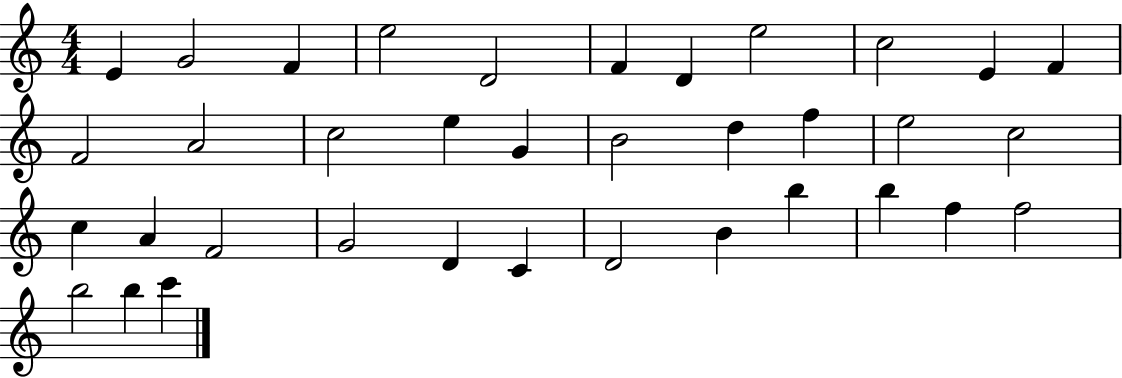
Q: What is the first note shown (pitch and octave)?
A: E4